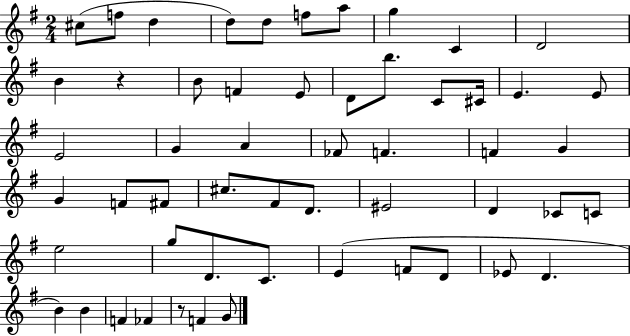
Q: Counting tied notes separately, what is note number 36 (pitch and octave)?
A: Cb4